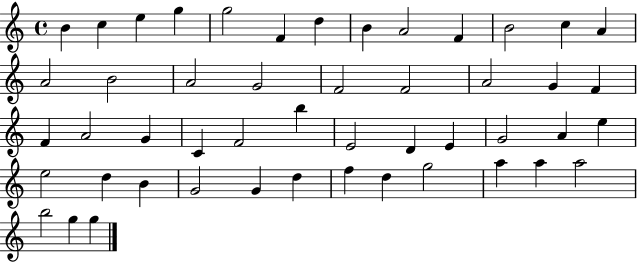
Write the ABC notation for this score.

X:1
T:
M:C
L:1/8
K:C
B2 c2 e2 g2 | g4 F2 d2 | B2 A4 F2 | B4 c2 A2 |
A4 B4 | A4 G4 | F4 F4 | A4 G2 F2 |
F2 A4 G2 | C2 F4 b2 | E4 D2 E2 | G4 A2 e2 |
e4 d2 B2 | G4 G2 d2 | f2 d2 g4 | a2 a2 a4 |
b4 g2 g2 |]